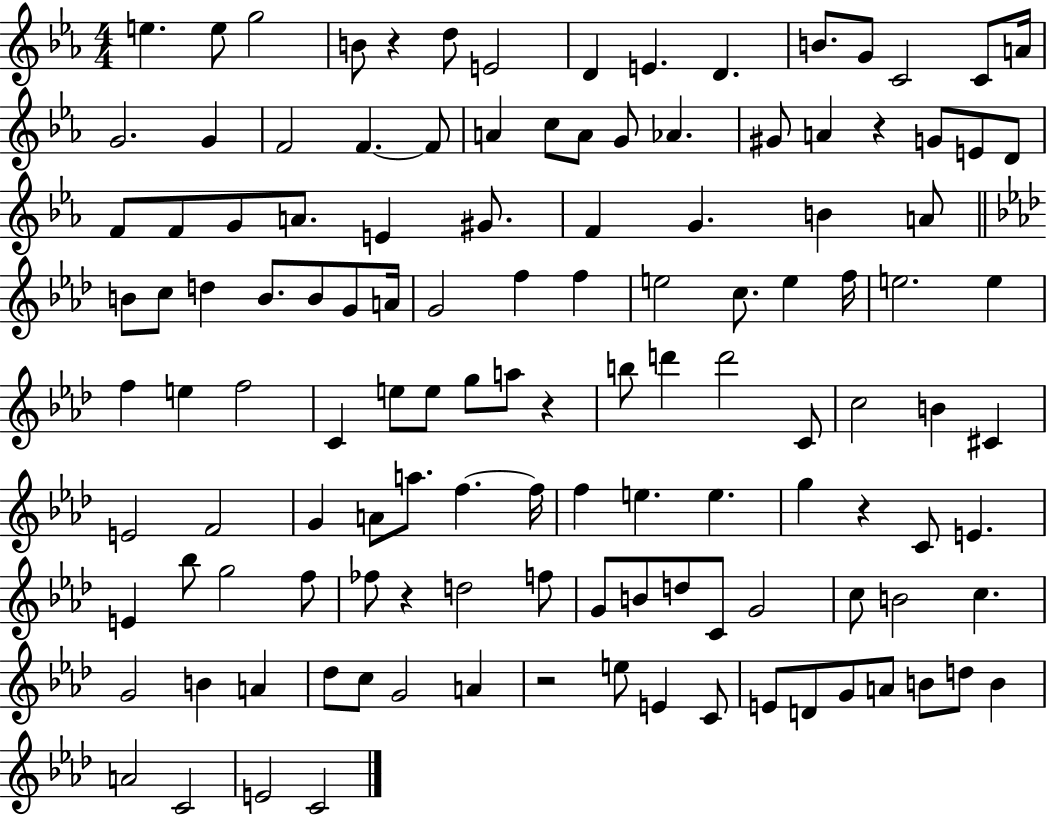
E5/q. E5/e G5/h B4/e R/q D5/e E4/h D4/q E4/q. D4/q. B4/e. G4/e C4/h C4/e A4/s G4/h. G4/q F4/h F4/q. F4/e A4/q C5/e A4/e G4/e Ab4/q. G#4/e A4/q R/q G4/e E4/e D4/e F4/e F4/e G4/e A4/e. E4/q G#4/e. F4/q G4/q. B4/q A4/e B4/e C5/e D5/q B4/e. B4/e G4/e A4/s G4/h F5/q F5/q E5/h C5/e. E5/q F5/s E5/h. E5/q F5/q E5/q F5/h C4/q E5/e E5/e G5/e A5/e R/q B5/e D6/q D6/h C4/e C5/h B4/q C#4/q E4/h F4/h G4/q A4/e A5/e. F5/q. F5/s F5/q E5/q. E5/q. G5/q R/q C4/e E4/q. E4/q Bb5/e G5/h F5/e Fb5/e R/q D5/h F5/e G4/e B4/e D5/e C4/e G4/h C5/e B4/h C5/q. G4/h B4/q A4/q Db5/e C5/e G4/h A4/q R/h E5/e E4/q C4/e E4/e D4/e G4/e A4/e B4/e D5/e B4/q A4/h C4/h E4/h C4/h